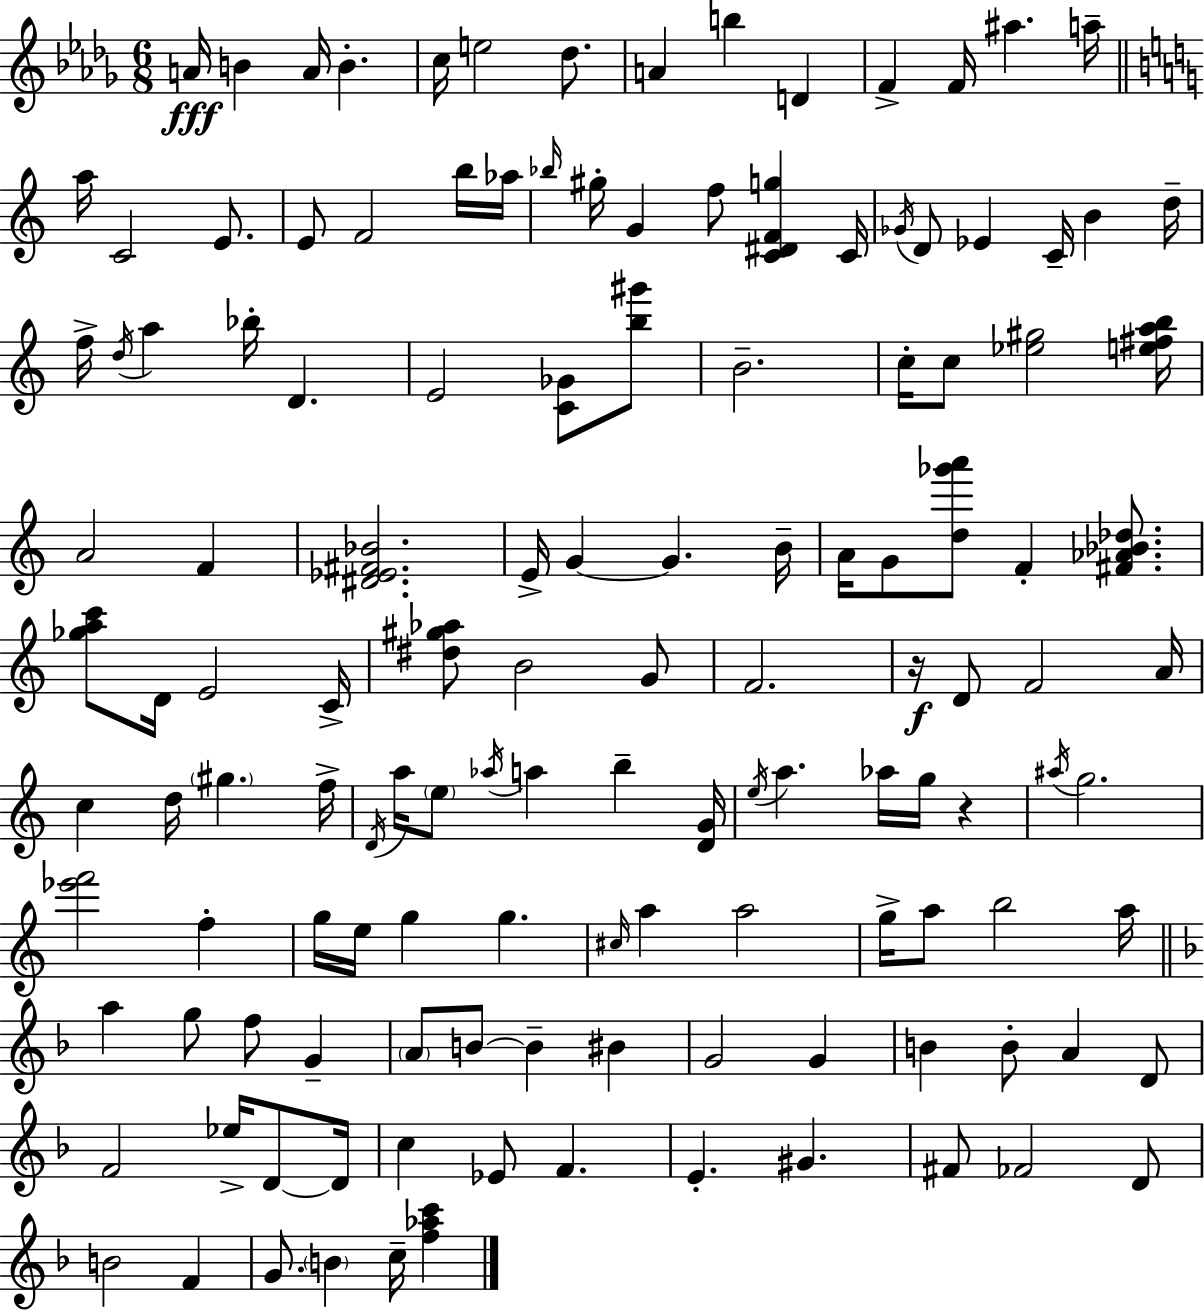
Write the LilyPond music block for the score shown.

{
  \clef treble
  \numericTimeSignature
  \time 6/8
  \key bes \minor
  a'16\fff b'4 a'16 b'4.-. | c''16 e''2 des''8. | a'4 b''4 d'4 | f'4-> f'16 ais''4. a''16-- | \break \bar "||" \break \key c \major a''16 c'2 e'8. | e'8 f'2 b''16 aes''16 | \grace { bes''16 } gis''16-. g'4 f''8 <c' dis' f' g''>4 c'16 | \acciaccatura { ges'16 } d'8 ees'4 c'16-- b'4 d''16-- | \break f''16-> \acciaccatura { d''16 } a''4 bes''16-. d'4. | e'2 <c' ges'>8 <b'' gis'''>8 | b'2.-- | c''16-. c''8 <ees'' gis''>2 <e'' fis'' a'' b''>16 | \break a'2 f'4 | <dis' ees' fis' bes'>2. | e'16-> g'4~ g'4. b'16-- | a'16 g'8 <d'' ges''' a'''>8 f'4-. <fis' aes' bes' des''>8. | \break <ges'' a'' c'''>8 d'16 e'2 c'16-> | <dis'' gis'' aes''>8 b'2 g'8 | f'2. | r16\f d'8 f'2 a'16 | \break c''4 d''16 \parenthesize gis''4. f''16-> | \acciaccatura { d'16 } a''16 \parenthesize e''8 \acciaccatura { aes''16 } a''4 b''4-- <d' g'>16 | \acciaccatura { e''16 } a''4. aes''16 g''16 r4 | \acciaccatura { ais''16 } g''2. | \break <ees''' f'''>2 f''4-. | g''16 e''16 g''4 g''4. | \grace { cis''16 } a''4 a''2 | g''16-> a''8 b''2 a''16 | \break \bar "||" \break \key f \major a''4 g''8 f''8 g'4-- | \parenthesize a'8 b'8~ b'4-- bis'4 | g'2 g'4 | b'4 b'8-. a'4 d'8 | \break f'2 ees''16-> d'8~ d'16 | c''4 ees'8 f'4. | e'4.-. gis'4. | fis'8 fes'2 d'8 | \break b'2 f'4 | g'8. \parenthesize b'4 c''16-- <f'' aes'' c'''>4 | \bar "|."
}